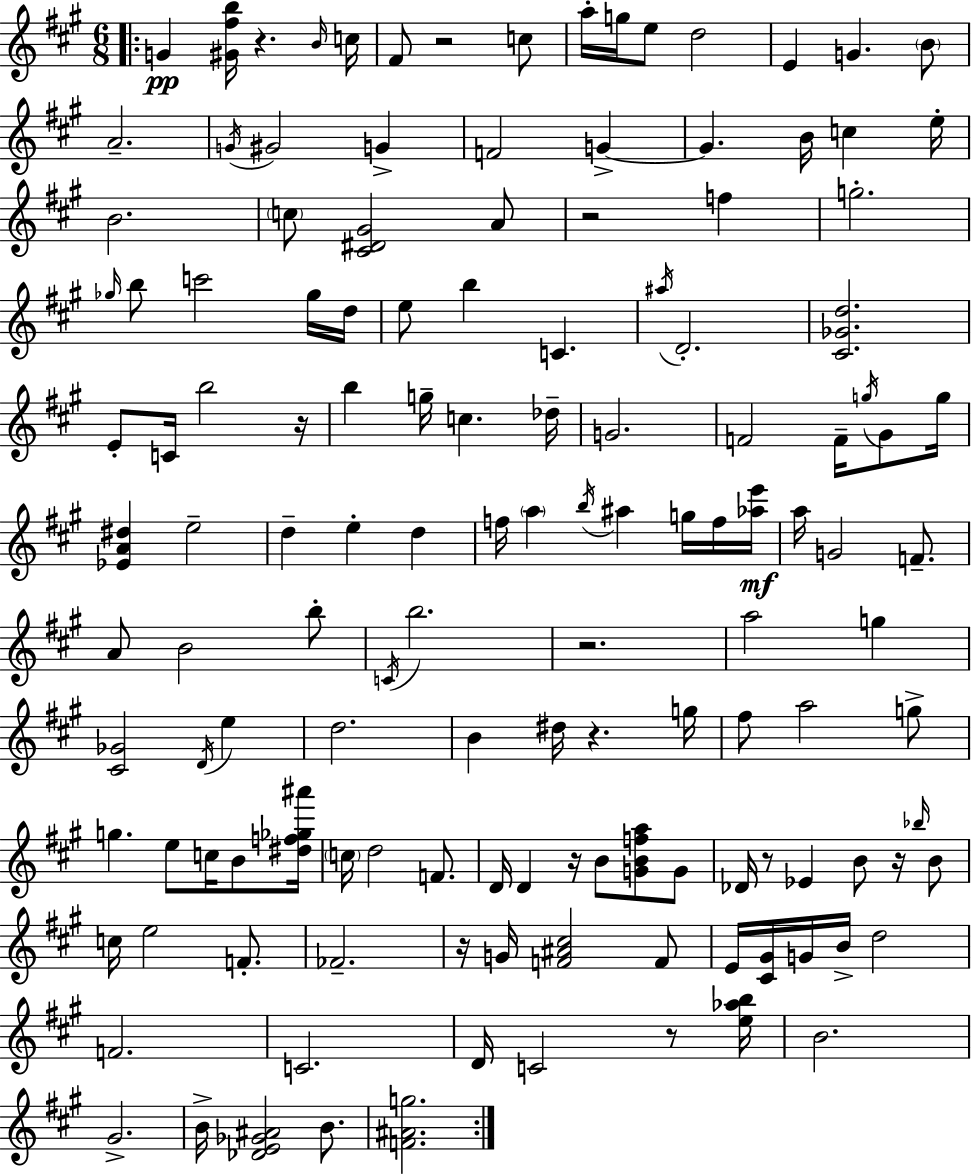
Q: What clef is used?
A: treble